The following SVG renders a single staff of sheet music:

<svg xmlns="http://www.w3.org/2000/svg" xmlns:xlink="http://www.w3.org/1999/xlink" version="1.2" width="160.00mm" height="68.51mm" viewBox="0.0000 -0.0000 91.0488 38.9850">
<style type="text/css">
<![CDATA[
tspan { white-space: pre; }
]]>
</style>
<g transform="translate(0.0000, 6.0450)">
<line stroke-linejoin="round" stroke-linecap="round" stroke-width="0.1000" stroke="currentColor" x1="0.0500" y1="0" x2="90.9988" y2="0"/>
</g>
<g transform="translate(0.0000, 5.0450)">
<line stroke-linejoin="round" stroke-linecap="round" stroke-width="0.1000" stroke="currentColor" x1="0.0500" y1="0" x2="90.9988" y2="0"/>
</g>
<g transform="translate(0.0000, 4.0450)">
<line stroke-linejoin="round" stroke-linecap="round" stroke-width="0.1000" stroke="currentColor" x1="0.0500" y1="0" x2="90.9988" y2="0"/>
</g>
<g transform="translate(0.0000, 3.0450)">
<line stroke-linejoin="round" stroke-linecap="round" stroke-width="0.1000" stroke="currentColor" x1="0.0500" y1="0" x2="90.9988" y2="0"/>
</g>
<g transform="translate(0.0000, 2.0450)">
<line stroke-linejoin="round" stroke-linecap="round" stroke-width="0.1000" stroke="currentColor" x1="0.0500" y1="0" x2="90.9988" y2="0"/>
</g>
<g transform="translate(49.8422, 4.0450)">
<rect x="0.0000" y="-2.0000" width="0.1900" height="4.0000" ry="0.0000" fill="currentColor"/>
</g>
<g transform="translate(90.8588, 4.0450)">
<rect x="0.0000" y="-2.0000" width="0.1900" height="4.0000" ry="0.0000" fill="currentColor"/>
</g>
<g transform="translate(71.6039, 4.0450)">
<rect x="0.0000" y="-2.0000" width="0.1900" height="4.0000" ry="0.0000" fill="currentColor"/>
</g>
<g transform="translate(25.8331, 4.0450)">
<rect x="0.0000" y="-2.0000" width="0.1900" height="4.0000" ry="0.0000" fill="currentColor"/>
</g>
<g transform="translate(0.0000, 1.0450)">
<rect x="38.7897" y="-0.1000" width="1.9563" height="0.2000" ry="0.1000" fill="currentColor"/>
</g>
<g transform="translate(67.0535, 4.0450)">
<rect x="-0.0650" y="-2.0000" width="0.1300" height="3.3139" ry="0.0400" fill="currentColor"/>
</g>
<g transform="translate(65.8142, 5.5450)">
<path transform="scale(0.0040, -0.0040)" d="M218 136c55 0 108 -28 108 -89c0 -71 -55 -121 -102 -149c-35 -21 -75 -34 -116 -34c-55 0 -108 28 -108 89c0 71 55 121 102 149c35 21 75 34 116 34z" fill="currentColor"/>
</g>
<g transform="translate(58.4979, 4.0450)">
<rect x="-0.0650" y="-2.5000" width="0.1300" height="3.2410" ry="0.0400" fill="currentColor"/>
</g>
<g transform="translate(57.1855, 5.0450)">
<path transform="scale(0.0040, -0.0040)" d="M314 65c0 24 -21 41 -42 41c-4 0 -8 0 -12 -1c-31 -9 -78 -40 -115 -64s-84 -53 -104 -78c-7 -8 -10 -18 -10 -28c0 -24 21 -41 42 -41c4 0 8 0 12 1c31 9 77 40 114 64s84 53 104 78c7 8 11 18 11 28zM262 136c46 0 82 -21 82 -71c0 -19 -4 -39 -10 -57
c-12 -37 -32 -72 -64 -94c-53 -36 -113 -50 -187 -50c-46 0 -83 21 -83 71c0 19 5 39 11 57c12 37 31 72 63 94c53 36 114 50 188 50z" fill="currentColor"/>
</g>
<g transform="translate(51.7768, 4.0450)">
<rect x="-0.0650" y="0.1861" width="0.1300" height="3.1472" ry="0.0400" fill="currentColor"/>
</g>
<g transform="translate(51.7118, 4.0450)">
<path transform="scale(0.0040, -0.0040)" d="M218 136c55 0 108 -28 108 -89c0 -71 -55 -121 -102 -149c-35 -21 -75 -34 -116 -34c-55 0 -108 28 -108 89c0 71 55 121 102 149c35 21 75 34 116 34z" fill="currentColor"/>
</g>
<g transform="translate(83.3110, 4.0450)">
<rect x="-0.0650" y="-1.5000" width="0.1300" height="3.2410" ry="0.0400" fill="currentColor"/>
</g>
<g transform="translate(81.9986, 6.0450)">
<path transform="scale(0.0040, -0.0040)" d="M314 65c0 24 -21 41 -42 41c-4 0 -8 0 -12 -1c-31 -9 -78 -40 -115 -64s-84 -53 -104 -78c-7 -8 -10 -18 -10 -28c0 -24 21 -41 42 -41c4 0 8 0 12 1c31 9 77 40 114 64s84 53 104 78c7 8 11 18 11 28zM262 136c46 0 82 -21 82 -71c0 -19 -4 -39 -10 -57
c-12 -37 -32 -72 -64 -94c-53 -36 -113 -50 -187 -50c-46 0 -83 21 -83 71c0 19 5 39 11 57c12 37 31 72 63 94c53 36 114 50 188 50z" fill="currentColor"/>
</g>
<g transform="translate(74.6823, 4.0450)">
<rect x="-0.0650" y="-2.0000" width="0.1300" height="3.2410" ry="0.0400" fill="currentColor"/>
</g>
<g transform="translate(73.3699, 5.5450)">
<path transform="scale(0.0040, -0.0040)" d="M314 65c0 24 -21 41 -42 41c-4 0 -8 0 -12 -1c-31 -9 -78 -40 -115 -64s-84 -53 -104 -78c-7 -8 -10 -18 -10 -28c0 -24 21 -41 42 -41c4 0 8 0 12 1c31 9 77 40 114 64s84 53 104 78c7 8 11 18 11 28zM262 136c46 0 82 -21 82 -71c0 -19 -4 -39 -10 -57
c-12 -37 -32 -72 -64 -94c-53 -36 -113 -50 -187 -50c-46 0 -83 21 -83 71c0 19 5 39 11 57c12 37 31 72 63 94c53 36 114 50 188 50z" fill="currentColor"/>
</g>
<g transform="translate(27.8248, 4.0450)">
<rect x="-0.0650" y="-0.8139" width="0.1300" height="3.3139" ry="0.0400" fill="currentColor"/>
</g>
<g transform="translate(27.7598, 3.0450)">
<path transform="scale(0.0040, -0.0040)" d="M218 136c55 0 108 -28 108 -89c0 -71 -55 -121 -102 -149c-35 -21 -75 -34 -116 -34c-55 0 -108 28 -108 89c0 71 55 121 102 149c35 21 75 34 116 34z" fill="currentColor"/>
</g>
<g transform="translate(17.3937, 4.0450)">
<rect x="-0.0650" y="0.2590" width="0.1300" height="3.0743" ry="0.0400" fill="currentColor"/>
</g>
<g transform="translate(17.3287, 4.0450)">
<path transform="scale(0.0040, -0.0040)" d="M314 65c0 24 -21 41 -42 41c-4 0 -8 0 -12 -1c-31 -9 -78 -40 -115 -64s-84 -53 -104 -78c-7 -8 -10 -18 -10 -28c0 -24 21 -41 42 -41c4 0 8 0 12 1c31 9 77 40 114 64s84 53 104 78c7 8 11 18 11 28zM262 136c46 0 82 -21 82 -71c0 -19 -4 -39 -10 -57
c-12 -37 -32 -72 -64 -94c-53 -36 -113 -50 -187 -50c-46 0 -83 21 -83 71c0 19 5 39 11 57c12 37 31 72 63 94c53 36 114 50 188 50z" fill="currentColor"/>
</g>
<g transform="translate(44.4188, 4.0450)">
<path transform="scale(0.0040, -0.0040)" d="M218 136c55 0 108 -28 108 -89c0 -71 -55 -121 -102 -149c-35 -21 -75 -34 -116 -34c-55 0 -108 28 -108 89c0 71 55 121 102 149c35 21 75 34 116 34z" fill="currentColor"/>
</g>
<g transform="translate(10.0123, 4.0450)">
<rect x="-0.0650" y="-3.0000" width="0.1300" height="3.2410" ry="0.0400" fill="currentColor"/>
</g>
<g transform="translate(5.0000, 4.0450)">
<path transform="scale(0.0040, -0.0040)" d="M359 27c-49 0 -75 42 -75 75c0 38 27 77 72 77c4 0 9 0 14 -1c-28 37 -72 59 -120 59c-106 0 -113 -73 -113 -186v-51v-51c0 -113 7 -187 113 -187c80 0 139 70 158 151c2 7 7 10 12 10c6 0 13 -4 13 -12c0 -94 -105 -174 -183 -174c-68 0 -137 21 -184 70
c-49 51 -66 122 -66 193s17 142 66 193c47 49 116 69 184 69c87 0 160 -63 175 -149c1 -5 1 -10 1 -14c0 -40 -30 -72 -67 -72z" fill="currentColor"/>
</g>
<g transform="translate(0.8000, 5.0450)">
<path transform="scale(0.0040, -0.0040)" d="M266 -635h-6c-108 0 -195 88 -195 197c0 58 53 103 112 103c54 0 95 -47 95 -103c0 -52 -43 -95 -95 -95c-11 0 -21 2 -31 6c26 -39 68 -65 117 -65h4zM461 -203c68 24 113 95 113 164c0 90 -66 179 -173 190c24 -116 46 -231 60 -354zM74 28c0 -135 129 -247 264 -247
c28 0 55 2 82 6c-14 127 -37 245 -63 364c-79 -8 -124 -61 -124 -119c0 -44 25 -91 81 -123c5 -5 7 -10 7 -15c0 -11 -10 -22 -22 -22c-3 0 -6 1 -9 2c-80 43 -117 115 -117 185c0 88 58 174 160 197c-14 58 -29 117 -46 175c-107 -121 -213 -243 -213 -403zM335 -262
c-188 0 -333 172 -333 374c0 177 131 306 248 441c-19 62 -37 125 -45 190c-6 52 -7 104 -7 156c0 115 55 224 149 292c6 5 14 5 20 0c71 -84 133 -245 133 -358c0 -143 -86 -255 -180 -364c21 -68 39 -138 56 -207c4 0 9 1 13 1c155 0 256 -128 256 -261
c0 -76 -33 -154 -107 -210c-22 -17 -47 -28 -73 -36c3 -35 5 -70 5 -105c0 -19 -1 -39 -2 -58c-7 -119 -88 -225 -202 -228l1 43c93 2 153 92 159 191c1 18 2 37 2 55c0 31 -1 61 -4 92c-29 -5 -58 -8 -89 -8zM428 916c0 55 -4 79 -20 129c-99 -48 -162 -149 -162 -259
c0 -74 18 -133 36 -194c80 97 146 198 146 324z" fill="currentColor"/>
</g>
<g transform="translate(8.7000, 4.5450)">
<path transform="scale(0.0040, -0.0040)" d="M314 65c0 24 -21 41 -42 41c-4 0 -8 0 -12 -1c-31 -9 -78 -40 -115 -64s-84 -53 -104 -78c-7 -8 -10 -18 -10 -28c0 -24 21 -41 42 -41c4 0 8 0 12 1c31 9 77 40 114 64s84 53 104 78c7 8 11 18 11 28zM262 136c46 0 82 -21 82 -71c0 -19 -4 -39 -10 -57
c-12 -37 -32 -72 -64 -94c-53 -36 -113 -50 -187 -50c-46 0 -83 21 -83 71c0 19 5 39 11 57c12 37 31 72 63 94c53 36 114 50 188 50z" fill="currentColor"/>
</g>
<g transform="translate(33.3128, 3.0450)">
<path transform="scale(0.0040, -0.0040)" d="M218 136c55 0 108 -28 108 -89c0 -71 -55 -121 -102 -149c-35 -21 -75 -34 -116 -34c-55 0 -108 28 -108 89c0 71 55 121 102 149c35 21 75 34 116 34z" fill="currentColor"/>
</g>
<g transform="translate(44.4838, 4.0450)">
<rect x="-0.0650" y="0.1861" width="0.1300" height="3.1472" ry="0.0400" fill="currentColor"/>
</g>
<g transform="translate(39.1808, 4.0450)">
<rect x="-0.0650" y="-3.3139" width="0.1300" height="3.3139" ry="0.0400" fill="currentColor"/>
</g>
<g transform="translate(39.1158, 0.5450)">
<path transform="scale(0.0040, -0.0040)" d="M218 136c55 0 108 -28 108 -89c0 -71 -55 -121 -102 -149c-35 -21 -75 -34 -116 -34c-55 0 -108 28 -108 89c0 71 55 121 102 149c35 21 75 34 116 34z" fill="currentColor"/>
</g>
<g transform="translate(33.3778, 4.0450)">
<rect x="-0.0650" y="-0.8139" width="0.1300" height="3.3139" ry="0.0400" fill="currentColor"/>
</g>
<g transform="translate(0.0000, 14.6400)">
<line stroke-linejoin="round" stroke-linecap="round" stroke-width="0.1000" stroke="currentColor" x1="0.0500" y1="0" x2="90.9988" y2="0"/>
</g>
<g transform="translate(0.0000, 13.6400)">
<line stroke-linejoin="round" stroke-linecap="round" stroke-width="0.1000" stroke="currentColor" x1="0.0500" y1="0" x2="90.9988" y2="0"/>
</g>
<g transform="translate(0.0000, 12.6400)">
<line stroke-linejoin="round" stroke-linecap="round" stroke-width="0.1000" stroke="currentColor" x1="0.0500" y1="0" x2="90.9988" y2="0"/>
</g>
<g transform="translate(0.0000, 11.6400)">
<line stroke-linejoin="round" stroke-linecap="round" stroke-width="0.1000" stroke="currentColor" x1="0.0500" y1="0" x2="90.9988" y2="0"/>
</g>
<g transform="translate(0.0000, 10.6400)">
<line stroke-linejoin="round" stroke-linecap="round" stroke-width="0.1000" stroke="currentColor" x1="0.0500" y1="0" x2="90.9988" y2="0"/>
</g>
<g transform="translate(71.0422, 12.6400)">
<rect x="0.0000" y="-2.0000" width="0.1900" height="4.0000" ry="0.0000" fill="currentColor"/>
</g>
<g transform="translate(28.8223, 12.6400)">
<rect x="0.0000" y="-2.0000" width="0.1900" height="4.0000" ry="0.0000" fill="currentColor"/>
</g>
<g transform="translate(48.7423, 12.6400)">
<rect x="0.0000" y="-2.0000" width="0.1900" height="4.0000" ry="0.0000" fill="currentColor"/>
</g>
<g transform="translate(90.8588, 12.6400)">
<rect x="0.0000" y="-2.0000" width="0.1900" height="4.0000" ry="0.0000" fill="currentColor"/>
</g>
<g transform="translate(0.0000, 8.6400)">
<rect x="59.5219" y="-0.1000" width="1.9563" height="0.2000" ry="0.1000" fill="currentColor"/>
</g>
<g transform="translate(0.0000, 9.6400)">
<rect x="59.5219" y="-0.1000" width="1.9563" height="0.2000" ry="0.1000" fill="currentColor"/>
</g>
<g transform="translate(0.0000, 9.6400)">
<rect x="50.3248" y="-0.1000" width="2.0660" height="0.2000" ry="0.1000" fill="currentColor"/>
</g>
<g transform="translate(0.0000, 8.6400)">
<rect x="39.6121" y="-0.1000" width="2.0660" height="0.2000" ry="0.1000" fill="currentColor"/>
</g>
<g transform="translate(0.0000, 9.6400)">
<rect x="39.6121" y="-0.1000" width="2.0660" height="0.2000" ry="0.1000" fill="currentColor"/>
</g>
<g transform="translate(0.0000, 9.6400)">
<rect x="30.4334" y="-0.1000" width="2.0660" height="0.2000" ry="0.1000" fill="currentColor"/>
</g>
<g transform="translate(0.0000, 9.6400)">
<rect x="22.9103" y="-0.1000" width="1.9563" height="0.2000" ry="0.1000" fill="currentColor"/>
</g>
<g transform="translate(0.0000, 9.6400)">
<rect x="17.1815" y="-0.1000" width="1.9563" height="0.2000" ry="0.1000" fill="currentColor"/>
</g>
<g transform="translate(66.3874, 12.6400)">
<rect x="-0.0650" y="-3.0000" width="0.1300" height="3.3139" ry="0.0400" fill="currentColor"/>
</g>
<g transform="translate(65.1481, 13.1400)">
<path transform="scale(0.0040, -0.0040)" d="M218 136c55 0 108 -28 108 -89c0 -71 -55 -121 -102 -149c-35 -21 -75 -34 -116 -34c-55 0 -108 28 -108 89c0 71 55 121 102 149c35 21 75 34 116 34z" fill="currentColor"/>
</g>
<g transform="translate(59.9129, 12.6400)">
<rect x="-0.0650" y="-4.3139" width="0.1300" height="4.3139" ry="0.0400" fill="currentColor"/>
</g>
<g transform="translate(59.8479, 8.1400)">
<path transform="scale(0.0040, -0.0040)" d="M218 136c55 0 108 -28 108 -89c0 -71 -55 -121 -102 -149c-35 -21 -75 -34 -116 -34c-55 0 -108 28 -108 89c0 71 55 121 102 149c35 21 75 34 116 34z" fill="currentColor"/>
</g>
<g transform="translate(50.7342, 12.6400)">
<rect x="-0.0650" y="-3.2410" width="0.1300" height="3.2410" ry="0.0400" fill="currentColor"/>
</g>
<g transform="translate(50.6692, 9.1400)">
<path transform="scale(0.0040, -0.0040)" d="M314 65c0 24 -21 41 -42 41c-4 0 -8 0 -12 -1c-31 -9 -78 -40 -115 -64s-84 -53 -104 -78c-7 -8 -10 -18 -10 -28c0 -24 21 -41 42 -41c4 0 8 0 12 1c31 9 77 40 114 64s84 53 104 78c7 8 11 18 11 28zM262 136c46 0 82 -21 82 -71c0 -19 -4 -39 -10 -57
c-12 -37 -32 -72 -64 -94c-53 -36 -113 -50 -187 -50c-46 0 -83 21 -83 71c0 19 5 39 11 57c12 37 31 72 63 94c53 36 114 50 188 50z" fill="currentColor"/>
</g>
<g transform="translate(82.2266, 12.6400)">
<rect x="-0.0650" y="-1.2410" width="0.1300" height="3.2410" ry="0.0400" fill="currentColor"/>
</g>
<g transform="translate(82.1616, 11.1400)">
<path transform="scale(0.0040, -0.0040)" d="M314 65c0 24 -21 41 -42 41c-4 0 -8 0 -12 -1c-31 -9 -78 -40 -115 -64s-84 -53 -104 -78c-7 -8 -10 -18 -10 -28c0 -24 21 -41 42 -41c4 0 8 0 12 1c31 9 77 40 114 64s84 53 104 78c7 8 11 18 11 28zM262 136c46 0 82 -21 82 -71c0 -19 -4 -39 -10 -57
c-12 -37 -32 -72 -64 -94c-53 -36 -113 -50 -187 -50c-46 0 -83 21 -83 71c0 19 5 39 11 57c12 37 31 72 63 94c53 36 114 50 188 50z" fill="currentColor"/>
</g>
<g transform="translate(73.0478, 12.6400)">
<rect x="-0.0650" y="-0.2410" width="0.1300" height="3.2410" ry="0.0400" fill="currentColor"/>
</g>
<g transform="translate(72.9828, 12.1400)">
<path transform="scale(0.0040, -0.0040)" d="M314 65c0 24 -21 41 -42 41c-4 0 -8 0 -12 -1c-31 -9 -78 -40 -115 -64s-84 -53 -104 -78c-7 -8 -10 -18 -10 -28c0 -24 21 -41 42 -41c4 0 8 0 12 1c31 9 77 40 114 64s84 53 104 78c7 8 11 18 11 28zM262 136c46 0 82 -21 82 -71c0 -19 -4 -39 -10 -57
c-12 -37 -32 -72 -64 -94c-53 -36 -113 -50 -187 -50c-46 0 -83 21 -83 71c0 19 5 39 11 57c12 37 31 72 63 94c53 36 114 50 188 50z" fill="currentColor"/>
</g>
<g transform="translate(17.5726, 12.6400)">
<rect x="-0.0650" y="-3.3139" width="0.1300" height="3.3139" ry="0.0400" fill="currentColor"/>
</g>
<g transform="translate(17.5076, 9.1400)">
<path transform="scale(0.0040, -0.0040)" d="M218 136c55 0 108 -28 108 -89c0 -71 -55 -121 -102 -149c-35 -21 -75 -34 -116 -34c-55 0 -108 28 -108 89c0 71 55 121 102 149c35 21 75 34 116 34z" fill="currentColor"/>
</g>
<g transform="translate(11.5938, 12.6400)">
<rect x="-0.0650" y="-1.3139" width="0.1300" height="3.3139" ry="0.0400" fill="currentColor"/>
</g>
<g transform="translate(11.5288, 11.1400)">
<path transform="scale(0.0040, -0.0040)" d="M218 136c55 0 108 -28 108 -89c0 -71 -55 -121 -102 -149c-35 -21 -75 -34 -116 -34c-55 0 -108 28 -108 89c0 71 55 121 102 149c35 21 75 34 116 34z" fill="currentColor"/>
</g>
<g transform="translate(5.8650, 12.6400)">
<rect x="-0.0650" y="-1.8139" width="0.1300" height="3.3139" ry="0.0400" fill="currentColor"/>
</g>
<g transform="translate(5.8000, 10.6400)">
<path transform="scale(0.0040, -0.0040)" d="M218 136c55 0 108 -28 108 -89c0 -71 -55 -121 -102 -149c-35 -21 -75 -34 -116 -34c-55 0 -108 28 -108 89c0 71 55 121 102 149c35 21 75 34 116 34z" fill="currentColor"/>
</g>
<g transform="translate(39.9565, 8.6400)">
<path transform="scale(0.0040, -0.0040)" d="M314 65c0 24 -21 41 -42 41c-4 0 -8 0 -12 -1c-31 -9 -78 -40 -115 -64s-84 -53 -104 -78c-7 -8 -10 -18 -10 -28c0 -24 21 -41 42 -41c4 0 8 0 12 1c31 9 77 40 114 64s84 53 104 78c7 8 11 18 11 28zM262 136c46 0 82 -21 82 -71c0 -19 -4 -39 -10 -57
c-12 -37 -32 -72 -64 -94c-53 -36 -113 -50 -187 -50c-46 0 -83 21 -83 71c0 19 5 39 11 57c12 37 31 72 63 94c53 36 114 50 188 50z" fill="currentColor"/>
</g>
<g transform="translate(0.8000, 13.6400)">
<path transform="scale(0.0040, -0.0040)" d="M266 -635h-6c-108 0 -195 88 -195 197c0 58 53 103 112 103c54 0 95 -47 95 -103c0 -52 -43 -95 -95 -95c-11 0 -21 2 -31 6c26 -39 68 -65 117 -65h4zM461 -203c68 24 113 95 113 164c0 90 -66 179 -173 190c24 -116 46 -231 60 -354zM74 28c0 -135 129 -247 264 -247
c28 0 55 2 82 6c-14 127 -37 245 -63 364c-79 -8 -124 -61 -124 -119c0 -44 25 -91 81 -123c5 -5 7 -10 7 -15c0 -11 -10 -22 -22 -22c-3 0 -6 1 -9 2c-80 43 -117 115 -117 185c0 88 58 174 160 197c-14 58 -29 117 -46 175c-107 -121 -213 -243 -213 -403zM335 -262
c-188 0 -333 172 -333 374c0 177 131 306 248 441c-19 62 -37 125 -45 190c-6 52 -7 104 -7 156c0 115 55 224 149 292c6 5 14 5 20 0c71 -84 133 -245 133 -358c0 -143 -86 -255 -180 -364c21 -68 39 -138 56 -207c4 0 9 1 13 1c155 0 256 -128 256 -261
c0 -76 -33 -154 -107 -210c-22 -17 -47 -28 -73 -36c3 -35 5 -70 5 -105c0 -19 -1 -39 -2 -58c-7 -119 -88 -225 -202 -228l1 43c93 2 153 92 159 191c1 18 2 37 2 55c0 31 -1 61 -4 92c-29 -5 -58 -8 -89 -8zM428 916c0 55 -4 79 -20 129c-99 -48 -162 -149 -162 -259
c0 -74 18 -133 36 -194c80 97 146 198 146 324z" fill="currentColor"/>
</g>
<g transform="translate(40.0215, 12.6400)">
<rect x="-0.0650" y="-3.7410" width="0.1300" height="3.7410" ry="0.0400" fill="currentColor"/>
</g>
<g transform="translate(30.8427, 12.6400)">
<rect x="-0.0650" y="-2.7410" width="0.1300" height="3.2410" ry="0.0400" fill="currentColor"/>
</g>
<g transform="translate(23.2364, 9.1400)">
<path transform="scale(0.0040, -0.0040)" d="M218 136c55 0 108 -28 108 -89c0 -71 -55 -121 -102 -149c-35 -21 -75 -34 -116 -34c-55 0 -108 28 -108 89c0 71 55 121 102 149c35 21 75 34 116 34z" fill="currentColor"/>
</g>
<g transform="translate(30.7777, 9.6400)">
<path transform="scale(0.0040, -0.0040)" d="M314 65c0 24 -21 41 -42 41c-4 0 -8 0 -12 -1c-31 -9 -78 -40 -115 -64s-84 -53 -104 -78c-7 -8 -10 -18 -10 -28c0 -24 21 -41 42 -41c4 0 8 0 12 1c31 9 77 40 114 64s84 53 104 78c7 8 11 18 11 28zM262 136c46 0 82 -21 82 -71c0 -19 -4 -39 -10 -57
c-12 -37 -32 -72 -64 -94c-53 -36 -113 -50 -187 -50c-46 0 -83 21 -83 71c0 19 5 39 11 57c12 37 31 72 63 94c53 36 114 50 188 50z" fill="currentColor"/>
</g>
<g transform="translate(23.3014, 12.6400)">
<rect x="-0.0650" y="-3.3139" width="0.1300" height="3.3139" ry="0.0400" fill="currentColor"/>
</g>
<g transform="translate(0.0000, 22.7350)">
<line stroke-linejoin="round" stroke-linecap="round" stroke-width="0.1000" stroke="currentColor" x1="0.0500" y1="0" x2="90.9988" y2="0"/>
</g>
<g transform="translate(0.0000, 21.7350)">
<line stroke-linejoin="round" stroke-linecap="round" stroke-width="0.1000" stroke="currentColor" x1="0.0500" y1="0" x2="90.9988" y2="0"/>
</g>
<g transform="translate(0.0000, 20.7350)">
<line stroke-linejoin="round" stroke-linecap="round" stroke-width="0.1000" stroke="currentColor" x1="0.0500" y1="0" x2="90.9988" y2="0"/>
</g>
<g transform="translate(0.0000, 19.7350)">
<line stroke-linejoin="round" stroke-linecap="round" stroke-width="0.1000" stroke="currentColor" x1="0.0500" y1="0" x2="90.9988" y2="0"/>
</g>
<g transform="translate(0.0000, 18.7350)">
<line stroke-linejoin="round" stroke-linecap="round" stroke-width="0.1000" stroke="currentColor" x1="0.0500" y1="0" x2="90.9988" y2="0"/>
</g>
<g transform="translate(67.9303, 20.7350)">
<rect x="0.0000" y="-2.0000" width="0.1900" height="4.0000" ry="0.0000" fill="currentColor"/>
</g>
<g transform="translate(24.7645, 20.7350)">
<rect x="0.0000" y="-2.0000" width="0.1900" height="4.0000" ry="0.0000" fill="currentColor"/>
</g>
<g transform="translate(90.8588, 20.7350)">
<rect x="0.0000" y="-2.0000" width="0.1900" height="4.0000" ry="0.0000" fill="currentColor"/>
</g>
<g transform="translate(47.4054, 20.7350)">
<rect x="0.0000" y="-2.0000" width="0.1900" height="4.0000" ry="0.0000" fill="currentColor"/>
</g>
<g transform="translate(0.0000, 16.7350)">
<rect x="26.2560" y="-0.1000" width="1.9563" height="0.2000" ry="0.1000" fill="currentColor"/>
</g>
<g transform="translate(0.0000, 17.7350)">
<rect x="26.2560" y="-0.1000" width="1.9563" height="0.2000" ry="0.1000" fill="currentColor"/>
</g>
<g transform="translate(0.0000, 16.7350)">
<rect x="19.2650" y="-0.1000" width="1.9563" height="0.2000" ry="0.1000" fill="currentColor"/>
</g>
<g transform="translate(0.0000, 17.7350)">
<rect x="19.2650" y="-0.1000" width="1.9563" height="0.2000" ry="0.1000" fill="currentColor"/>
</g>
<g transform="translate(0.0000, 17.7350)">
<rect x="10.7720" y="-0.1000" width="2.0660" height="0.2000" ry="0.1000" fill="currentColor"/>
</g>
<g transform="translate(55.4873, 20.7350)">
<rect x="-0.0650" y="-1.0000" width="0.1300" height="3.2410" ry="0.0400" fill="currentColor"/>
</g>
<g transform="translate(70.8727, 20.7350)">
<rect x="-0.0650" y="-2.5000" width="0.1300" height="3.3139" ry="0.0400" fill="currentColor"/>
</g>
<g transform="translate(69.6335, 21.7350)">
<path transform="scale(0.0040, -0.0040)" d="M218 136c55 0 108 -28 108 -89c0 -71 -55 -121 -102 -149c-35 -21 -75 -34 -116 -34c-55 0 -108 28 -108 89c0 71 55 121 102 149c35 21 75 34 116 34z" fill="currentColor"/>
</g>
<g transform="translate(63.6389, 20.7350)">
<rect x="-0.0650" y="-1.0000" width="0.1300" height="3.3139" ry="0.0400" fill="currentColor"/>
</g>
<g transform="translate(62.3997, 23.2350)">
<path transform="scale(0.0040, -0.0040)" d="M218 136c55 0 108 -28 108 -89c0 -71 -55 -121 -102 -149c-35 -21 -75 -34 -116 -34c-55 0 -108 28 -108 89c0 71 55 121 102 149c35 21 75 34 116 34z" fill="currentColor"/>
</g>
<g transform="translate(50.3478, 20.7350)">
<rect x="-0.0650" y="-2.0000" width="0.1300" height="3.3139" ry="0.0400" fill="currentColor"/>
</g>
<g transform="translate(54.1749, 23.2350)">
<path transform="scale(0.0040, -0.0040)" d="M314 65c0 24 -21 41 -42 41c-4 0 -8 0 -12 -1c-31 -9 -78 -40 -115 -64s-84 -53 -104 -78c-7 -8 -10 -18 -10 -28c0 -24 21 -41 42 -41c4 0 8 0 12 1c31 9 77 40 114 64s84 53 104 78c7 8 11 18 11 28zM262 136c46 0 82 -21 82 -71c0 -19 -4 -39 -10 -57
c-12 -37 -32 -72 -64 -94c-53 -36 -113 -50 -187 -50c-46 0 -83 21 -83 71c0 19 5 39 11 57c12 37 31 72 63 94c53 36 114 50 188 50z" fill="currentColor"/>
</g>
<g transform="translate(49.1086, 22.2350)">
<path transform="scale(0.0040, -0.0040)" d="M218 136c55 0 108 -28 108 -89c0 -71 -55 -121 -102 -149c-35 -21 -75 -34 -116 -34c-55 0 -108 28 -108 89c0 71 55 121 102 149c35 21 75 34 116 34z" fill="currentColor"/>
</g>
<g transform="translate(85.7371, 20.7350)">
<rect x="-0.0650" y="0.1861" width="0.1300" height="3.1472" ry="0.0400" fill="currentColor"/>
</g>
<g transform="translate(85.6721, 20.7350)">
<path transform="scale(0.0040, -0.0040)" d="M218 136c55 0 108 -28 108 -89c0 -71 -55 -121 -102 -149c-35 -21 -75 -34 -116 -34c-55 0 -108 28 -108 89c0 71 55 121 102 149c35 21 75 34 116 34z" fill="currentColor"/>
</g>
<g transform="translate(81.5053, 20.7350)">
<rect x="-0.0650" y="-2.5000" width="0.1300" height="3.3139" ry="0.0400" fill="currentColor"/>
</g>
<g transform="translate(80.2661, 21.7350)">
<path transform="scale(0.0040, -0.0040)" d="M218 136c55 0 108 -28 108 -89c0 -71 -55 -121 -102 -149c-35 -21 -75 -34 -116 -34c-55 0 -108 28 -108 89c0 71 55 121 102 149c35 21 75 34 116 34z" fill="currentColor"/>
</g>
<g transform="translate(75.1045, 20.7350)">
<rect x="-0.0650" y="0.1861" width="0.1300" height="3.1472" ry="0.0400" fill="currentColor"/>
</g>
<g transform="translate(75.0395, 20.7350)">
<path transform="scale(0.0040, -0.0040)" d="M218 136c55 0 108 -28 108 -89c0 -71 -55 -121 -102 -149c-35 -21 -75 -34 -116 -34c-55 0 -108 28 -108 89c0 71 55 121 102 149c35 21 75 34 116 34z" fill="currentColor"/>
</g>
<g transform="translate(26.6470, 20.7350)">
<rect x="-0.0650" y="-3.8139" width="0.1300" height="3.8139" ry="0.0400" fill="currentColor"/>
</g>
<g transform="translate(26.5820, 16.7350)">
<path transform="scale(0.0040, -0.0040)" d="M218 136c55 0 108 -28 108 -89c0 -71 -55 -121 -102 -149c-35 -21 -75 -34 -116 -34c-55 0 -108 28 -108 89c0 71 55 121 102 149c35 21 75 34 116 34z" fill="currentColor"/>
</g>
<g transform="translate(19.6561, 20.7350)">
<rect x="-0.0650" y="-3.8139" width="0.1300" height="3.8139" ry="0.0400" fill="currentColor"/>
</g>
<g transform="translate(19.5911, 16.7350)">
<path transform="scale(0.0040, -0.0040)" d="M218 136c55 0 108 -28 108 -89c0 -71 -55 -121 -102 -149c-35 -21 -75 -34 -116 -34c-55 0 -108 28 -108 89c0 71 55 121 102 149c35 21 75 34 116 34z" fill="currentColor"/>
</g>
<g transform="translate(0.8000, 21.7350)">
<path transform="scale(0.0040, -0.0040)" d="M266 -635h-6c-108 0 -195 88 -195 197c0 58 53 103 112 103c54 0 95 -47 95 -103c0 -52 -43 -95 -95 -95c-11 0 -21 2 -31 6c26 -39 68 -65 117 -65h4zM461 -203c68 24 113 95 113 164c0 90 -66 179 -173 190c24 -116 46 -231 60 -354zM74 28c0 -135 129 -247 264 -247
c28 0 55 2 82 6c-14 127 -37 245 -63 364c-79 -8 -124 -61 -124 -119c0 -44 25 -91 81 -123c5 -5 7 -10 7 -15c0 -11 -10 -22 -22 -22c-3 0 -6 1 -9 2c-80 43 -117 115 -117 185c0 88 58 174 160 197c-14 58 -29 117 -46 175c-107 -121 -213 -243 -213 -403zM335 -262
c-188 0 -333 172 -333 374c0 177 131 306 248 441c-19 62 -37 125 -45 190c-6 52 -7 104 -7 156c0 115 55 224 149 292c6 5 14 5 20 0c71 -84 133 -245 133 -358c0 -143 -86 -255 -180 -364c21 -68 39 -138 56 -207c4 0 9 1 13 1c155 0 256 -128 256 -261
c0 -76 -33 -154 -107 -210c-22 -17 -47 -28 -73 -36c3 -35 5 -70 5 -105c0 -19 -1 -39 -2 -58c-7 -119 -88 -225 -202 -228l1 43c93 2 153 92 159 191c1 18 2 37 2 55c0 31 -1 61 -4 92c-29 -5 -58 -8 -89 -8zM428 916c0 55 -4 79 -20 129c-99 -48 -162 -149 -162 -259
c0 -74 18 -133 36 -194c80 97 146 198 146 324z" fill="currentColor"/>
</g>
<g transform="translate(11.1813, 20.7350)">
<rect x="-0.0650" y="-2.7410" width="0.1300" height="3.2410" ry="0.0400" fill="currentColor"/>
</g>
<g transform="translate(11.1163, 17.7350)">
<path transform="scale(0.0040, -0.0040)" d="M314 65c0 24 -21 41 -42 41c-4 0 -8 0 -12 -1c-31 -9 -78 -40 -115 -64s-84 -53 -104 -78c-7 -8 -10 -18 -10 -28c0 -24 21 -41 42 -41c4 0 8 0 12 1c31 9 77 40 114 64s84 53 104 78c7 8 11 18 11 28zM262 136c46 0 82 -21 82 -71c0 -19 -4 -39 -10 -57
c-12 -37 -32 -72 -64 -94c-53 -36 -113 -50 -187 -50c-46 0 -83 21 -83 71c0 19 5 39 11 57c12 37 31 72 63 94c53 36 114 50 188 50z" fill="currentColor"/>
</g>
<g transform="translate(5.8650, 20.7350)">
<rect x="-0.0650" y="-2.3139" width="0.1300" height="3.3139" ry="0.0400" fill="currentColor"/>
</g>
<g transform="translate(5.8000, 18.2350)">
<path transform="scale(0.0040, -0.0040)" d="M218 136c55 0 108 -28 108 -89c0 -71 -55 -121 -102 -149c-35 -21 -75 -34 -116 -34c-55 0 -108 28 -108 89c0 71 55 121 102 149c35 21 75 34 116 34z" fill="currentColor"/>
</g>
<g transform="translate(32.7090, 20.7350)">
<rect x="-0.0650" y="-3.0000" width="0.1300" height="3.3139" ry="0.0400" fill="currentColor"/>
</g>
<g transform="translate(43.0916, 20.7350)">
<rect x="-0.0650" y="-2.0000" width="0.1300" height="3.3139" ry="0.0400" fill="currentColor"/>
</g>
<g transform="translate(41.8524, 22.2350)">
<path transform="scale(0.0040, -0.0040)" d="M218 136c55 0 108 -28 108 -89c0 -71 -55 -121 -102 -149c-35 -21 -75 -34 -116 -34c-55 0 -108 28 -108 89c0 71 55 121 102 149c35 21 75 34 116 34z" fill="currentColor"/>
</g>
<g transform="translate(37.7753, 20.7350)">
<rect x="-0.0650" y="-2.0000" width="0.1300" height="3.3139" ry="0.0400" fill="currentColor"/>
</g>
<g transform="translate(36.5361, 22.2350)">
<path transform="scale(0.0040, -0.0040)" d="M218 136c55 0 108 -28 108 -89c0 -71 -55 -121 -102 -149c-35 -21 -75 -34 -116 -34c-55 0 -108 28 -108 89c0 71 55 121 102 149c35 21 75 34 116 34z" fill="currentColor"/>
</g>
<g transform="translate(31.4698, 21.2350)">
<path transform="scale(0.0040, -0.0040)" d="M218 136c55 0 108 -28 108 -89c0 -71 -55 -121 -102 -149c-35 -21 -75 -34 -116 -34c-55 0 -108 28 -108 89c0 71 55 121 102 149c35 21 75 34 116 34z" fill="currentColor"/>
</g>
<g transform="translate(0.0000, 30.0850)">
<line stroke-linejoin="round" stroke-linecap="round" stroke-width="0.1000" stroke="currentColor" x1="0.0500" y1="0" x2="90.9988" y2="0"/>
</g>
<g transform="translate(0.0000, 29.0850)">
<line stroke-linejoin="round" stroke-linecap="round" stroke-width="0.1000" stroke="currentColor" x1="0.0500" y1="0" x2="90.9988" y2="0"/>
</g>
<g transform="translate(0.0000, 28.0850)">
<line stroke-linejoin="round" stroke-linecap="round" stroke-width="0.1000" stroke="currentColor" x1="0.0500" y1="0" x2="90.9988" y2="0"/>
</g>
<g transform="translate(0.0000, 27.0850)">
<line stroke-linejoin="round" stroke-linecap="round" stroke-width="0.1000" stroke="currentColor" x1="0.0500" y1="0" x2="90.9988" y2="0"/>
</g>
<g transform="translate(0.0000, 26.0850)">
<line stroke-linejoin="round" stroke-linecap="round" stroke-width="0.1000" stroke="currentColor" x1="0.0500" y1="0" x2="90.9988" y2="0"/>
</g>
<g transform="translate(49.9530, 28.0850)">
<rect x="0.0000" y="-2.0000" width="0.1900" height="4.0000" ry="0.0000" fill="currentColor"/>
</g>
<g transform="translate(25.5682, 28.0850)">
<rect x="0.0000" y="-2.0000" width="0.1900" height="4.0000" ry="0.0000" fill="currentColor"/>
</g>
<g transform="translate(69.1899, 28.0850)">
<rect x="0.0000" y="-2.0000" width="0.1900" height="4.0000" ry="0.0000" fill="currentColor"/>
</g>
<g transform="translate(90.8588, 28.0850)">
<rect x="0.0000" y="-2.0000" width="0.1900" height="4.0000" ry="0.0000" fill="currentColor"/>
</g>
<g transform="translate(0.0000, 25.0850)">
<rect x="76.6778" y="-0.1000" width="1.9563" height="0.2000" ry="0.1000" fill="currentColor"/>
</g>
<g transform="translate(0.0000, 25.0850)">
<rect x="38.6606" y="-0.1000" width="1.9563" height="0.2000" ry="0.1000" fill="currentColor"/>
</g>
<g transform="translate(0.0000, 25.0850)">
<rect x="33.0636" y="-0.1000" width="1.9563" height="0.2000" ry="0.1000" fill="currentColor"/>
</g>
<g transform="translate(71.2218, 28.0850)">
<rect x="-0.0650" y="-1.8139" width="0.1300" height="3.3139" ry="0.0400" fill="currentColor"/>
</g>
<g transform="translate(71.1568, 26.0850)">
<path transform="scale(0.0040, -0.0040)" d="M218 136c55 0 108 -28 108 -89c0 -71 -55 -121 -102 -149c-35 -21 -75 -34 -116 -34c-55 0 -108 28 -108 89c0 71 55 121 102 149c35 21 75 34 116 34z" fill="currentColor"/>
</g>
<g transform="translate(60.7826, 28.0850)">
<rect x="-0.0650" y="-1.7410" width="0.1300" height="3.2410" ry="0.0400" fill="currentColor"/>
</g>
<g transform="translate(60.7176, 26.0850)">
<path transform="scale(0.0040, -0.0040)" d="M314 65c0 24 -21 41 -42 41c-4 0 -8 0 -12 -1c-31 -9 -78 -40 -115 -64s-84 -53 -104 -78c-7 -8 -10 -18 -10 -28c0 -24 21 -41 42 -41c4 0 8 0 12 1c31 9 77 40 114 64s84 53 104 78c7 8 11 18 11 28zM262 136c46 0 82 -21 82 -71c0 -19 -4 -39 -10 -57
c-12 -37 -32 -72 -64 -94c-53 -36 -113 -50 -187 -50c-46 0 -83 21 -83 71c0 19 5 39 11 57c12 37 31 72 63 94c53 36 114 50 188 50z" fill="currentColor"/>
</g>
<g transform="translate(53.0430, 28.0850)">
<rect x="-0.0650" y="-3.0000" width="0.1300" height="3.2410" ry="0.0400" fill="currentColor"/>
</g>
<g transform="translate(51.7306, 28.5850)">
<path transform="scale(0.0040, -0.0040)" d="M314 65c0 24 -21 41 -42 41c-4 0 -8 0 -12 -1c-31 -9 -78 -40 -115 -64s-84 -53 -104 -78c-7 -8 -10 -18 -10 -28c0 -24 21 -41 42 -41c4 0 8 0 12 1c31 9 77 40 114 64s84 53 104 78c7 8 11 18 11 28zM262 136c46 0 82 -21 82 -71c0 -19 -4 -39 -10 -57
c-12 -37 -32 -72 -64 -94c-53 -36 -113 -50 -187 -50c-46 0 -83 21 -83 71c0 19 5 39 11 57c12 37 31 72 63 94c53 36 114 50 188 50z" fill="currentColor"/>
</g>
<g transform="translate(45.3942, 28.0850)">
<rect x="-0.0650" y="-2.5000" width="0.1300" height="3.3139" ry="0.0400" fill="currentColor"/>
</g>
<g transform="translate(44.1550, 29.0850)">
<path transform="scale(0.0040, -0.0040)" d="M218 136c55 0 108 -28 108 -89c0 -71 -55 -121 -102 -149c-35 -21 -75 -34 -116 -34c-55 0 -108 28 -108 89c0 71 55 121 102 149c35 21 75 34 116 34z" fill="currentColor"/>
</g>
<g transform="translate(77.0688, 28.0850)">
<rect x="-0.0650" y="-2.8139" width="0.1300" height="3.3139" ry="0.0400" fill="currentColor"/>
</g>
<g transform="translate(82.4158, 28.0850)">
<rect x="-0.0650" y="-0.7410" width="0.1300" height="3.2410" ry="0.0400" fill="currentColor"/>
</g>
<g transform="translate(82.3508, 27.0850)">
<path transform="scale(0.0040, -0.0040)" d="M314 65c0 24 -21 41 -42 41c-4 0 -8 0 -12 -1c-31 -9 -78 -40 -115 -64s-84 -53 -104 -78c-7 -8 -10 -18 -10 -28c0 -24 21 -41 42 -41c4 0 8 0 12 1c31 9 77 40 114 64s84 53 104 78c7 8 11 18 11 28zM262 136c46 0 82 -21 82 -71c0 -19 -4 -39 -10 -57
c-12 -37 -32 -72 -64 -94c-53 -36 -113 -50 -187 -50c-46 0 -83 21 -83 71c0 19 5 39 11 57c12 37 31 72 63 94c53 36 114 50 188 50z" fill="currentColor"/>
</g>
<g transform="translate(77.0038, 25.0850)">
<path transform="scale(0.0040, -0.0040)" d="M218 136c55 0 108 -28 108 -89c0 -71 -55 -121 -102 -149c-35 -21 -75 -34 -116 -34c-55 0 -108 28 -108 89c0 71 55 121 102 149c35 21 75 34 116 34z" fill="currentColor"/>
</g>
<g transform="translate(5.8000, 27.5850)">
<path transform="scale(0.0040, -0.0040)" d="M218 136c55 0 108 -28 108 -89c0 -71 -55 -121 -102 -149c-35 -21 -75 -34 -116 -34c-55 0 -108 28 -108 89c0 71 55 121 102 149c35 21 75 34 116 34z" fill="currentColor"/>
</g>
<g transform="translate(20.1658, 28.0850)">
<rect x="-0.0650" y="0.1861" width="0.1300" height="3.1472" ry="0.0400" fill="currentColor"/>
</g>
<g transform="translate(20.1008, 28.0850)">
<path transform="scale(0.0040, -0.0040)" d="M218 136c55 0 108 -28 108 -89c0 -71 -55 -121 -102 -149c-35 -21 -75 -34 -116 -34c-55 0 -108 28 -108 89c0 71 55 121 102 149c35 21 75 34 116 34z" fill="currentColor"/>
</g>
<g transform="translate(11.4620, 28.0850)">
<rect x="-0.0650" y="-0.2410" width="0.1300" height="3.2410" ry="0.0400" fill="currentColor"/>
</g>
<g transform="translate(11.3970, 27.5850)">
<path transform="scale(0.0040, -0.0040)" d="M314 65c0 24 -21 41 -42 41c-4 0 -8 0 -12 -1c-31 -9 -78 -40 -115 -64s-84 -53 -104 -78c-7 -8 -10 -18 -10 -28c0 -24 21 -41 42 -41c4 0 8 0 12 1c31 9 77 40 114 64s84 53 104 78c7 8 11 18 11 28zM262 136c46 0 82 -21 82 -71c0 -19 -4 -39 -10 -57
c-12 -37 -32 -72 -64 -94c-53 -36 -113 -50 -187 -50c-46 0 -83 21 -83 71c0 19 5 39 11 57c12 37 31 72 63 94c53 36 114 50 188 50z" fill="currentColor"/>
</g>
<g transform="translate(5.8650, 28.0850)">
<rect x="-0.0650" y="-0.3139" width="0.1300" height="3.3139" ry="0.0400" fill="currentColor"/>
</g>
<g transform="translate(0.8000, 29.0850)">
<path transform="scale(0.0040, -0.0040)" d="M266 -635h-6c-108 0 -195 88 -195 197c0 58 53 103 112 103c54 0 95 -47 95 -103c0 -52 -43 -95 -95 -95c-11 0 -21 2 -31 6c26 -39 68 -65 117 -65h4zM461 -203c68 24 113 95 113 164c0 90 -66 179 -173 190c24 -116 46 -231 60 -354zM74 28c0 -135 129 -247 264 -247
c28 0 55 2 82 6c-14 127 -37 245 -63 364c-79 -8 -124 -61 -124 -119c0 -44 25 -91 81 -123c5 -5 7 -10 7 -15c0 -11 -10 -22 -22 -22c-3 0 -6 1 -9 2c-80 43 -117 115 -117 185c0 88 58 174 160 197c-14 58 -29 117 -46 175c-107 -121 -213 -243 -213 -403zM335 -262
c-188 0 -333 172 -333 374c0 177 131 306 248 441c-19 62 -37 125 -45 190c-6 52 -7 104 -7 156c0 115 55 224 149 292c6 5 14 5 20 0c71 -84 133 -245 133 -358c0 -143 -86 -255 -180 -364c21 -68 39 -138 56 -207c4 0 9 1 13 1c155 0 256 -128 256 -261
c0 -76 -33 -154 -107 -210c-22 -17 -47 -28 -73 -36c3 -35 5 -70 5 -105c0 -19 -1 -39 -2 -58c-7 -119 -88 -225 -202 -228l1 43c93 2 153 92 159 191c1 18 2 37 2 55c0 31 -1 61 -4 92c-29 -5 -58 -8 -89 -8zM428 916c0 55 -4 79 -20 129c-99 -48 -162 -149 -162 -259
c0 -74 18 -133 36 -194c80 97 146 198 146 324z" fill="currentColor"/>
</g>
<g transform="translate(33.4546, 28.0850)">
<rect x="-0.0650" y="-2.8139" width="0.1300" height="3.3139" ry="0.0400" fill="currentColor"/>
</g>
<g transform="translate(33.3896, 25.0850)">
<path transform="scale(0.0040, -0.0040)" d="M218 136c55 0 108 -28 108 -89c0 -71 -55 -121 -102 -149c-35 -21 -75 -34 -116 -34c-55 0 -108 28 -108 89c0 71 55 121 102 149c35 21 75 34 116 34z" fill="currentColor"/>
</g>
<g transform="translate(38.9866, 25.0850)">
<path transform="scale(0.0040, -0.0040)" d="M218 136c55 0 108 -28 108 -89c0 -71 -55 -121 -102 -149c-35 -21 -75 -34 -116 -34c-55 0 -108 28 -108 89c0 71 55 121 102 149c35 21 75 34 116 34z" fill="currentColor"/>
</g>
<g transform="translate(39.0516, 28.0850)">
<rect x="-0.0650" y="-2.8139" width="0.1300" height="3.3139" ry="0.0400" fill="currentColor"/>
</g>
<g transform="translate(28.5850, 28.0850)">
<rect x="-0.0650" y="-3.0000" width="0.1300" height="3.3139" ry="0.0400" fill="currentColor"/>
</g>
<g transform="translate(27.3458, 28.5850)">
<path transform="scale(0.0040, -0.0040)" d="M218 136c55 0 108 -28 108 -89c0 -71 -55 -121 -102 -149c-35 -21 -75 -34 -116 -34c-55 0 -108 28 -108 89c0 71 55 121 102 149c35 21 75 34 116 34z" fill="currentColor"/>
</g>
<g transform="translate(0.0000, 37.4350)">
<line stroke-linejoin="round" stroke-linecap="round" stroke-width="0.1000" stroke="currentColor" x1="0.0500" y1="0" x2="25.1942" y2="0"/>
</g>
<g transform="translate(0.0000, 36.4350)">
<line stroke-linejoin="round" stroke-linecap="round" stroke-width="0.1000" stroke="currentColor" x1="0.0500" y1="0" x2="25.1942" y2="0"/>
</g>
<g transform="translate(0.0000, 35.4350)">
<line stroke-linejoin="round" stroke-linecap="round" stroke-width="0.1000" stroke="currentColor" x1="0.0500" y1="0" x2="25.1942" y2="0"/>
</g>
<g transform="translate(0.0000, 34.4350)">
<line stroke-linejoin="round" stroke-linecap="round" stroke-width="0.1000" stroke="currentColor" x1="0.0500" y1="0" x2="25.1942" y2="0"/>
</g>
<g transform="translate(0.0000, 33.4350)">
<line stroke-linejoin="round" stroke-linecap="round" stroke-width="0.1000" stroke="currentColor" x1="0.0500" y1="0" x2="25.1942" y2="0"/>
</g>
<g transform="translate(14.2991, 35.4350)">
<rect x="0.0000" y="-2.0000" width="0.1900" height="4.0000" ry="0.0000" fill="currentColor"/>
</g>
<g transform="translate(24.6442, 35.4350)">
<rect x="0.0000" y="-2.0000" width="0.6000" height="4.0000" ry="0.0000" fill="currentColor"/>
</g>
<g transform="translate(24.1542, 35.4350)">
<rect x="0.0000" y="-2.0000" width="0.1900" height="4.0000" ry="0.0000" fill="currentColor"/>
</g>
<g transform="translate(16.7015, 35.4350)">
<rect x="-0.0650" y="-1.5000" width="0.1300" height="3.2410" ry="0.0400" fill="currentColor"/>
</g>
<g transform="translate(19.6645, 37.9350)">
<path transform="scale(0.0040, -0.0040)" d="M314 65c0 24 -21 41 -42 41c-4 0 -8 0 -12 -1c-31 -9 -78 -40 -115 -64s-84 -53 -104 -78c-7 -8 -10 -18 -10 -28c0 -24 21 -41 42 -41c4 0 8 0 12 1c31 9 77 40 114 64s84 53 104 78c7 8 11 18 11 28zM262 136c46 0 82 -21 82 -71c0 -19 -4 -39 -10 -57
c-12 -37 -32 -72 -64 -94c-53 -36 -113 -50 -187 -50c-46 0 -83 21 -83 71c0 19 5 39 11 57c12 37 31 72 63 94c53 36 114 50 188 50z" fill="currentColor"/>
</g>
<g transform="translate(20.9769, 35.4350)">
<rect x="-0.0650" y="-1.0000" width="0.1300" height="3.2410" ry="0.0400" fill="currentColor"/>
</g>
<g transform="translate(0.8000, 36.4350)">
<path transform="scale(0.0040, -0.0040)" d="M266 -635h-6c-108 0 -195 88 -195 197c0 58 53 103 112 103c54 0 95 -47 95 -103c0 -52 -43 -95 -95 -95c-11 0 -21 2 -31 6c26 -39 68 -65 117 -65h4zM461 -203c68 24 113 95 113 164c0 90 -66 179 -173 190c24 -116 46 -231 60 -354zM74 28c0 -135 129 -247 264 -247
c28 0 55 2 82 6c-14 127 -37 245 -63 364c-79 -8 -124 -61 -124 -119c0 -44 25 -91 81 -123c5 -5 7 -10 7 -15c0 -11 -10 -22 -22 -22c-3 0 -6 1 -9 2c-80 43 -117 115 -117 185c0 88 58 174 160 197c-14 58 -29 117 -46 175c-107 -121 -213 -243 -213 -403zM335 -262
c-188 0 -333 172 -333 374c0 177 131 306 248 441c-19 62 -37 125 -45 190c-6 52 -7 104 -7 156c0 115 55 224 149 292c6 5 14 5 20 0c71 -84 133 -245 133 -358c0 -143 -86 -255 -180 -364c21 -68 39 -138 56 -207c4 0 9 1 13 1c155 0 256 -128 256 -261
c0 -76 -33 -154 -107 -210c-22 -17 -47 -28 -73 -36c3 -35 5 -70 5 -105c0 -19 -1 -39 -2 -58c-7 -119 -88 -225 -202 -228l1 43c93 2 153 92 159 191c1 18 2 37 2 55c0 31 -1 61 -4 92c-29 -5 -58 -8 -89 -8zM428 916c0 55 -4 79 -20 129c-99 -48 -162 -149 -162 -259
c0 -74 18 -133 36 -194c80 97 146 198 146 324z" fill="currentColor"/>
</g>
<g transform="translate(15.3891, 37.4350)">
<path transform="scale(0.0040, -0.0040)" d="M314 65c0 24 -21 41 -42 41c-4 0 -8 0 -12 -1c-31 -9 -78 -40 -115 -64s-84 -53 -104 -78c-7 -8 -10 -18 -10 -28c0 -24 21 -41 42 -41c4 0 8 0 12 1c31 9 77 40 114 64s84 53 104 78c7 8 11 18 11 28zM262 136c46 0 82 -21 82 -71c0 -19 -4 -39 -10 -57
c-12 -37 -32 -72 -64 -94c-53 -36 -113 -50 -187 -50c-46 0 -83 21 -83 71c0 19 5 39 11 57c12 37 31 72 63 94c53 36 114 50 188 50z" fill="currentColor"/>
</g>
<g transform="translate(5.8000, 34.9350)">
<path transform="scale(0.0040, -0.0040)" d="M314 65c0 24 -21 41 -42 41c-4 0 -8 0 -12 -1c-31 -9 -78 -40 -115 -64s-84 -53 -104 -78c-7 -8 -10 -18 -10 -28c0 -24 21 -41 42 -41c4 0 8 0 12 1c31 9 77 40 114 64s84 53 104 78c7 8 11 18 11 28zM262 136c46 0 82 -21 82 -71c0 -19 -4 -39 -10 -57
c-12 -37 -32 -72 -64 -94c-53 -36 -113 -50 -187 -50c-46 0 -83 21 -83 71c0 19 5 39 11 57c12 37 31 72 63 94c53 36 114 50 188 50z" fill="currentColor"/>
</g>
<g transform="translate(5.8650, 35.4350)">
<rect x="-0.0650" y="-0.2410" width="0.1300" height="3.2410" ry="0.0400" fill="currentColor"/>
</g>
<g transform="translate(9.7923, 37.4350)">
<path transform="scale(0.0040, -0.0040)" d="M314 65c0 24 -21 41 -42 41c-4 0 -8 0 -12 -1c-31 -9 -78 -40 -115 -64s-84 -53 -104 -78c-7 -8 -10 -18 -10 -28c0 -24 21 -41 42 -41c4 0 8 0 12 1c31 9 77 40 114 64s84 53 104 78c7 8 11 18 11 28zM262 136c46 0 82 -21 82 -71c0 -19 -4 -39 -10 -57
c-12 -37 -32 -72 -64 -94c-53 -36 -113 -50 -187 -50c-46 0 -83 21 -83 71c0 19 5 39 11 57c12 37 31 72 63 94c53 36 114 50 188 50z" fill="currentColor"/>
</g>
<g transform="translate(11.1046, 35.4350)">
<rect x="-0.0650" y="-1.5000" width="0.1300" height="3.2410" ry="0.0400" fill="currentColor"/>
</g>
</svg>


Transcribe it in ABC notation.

X:1
T:
M:C
L:1/8
K:C
A4 B4 | d2 d2 b2 B2 | B2 G4 F2 | F4 E4 |
f2 e2 b2 b2 | a4 c'4 | b4 d'2 A2 | c4 e4 |
g2 a4 c'2 | c'2 A2 F2 F2 | F2 D4 D2 | G2 B2 G2 B2 |
c2 c4 B2 | A2 a2 a2 G2 | A4 f4 | f2 a2 d4 |
c4 E4 | E4 D4 |]